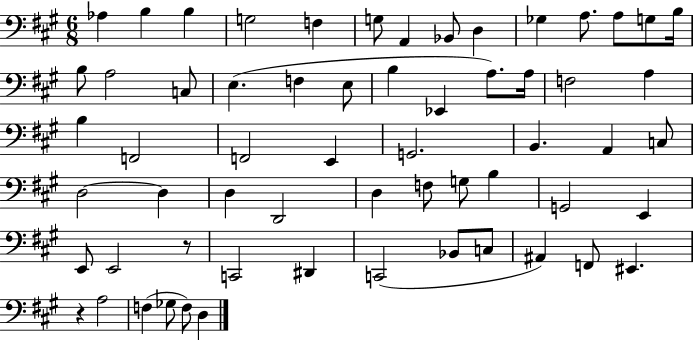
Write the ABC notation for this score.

X:1
T:
M:6/8
L:1/8
K:A clef=bass
_A,2 B,2 B,2 | =G,4 =F,2 | =G, A,,2 _B,, D,2 | _G,2 A,3/2 A, =G, B,/2 |
B, A,4 =C, | (E,3 =F,2 E, | B,2 _E,,2 A,3/2) A,/2 | =F,4 A,2 |
B,2 =F,,4 | =F,,4 E,,2 | =G,,6 | B,,3 A,,2 =C, |
D,4- D,2 | D,2 D,,4 | D,2 =F, =G, B,2 | =G,,4 E,,2 |
E,, E,,4 z | =C,,4 ^D,,2 | (=C,,4 _B,, =C, | ^A,,2) =F,, ^E,,3 |
z2 A,4 | (=F,2 _G, =F,) D,2 |]